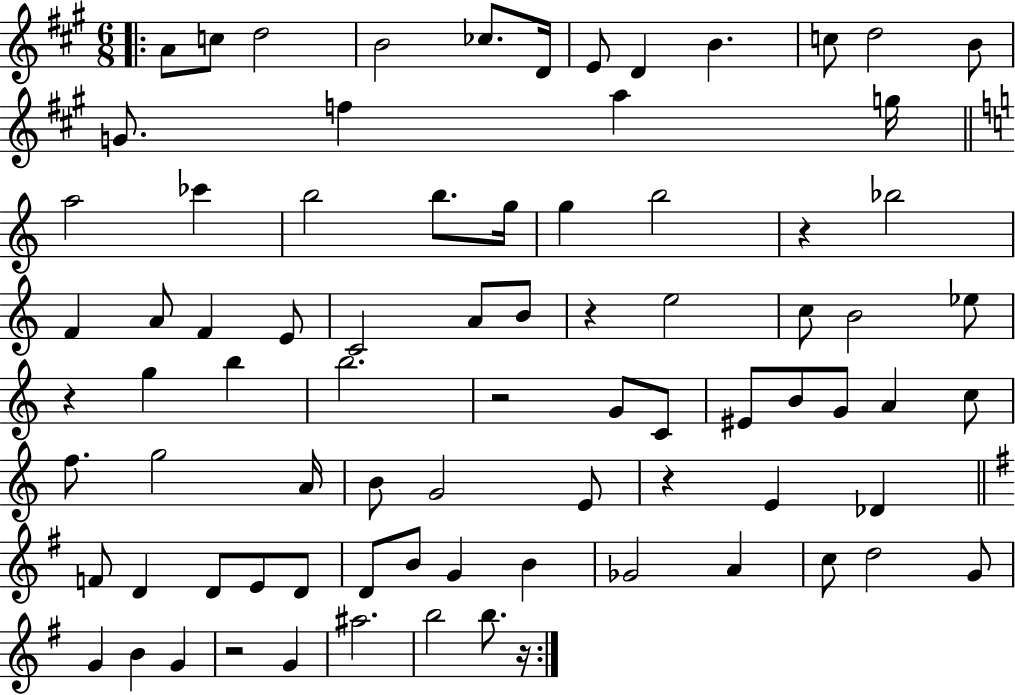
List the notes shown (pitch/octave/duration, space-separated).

A4/e C5/e D5/h B4/h Cb5/e. D4/s E4/e D4/q B4/q. C5/e D5/h B4/e G4/e. F5/q A5/q G5/s A5/h Cb6/q B5/h B5/e. G5/s G5/q B5/h R/q Bb5/h F4/q A4/e F4/q E4/e C4/h A4/e B4/e R/q E5/h C5/e B4/h Eb5/e R/q G5/q B5/q B5/h. R/h G4/e C4/e E#4/e B4/e G4/e A4/q C5/e F5/e. G5/h A4/s B4/e G4/h E4/e R/q E4/q Db4/q F4/e D4/q D4/e E4/e D4/e D4/e B4/e G4/q B4/q Gb4/h A4/q C5/e D5/h G4/e G4/q B4/q G4/q R/h G4/q A#5/h. B5/h B5/e. R/s